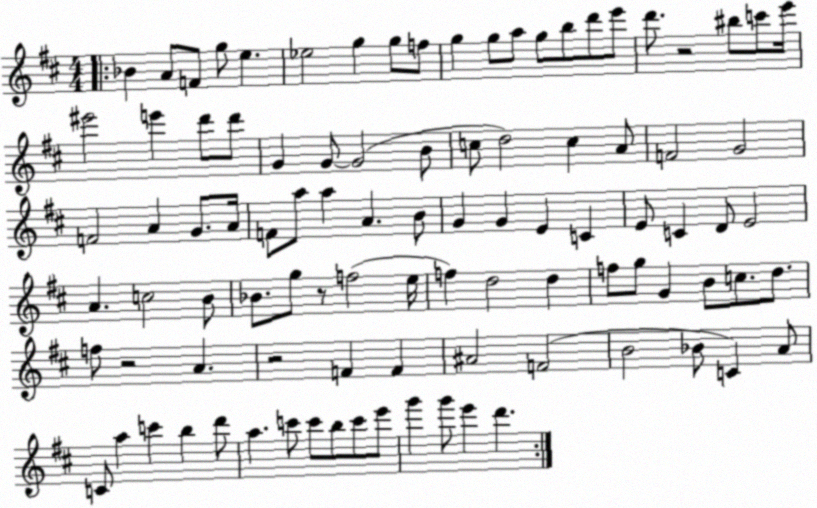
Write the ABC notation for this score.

X:1
T:
M:4/4
L:1/8
K:D
|: _B2 A =F g e3 | _e4 g2 g =f | g2 g a g b d' e' | d'3/2 z4 ^b =c' e'/2 |
^e'4 =e'2 d' d' | G2 G- (G4 B | =c d4) =c2 A | =F4 G4 |
=F4 A2 G3/2 A/2 | =F a a2 A3 B | G2 G2 E2 =C2 | E =C2 D E4 |
A3 =c4 B | _B3/2 g z (=f4 e/2 | =f2) d4 d2 | =f g G2 B =c3/2 d3/2 |
=f z4 A3 | z4 =F2 =F2 | ^A4 (=F4 | B4 _B =C2) A |
=C a2 =c'2 b2 d' | a3 =c' =c' b =c' e' | g'2 g' e'2 d'3 :|